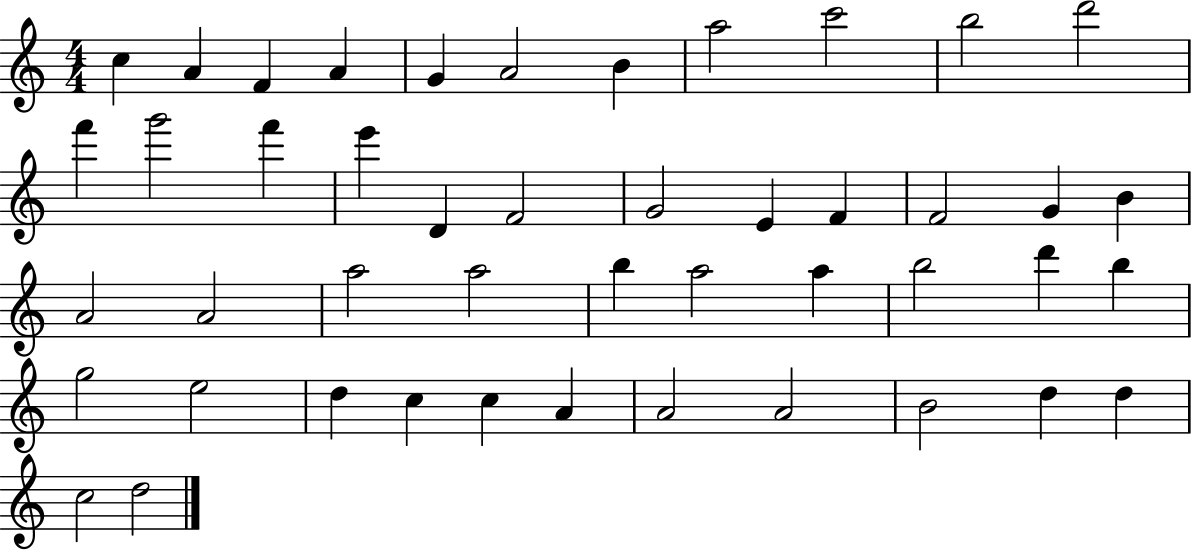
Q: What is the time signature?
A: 4/4